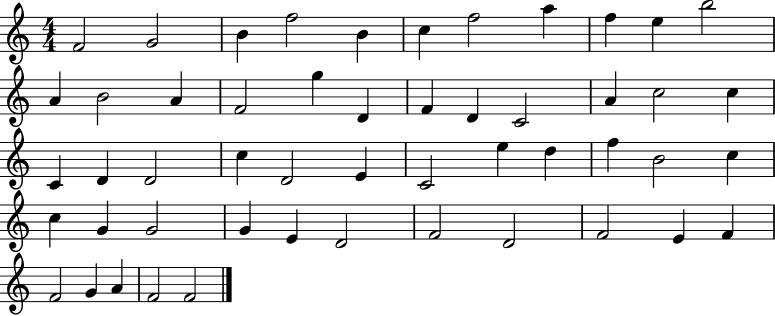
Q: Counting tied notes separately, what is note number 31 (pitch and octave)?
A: E5